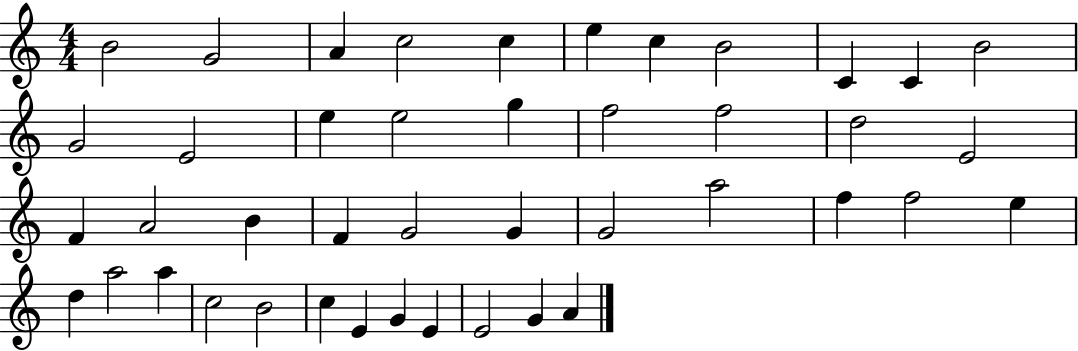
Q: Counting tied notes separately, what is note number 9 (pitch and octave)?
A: C4